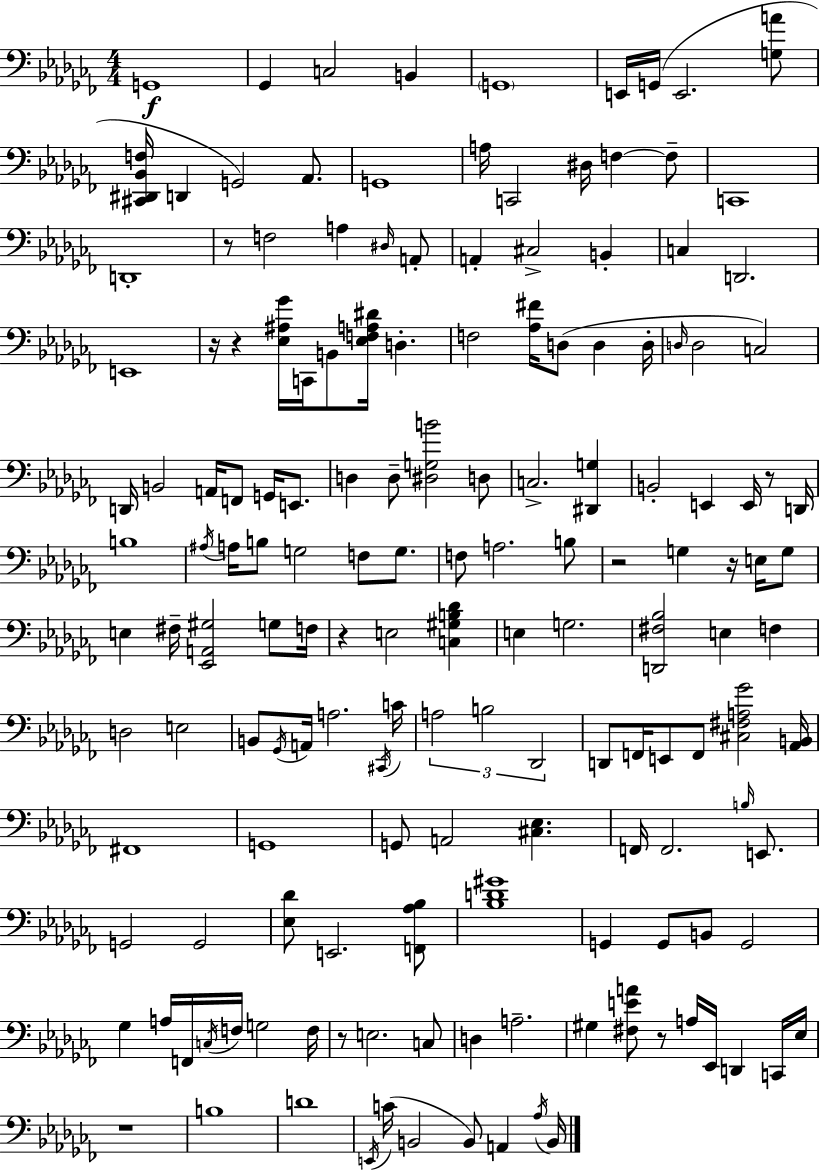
X:1
T:
M:4/4
L:1/8
K:Abm clef=bass
!f!=G,,8 | G,,2 =C,4 =B,,2 | =G,,8 | =E,,/2 (=G,,/2 =E,,6 [=G,=A] |
[^C,,^D,,B,,=F,]/2 =D,,2 =G,,4) A,,3/2 | =G,,8 | =A,/2 =C,,4 ^D,/2 =F,2- !tenuto!=F, | =C,,8 |
.=D,,8 | z =F,4 =A,2 {^D,/2} .=A,, | .=A,,2 !accent!^C,4 .=B,,2 | =C,2 =D,,6 |
=E,,8 | z/2 z2 [E,^A,G]/2 =C,,/2 =B,, [E,=F,=A,^D]/2 .=D,3 | =F,4 [A,^F]/2 (=D, =D,2 .=D,/2 | {=D,/2} =D,4 =C,4) |
=D,,/2 =B,,4 =A,,/2 =F,, =G,,/2 =E,,3/2 | =D,2 !tenuto!=D, [^D,=G,=B]4 =D, | !accent!=C,6 [^D,,=G,]2 | .=B,,4 =E,,2 =E,,/2 z =D,,/2 |
=B,8 | {/^A,/2} =A,/2 =B, =G,4 =F, =G,3/2 | =F, =A,6 =B, | z4 =G,2 z/2 =E,/2 =G, |
=E,2 !tenuto!^F,/2 [_E,,=A,,^G,]4 =G, =F,/2 | z2 =E,4 [=C,^G,=B,D]2 | =E,2 =G,6 | [=D,,^F,B,]4 =E,2 =F,2 |
=D,4 =E,4 | =B,, {/G,,/2} =A,,/2 =A,6 {/^C,,/2} =C/2 | (3=A,4 =B,4 D,,4 | =D,, =F,,/2 =E,, =F,, [^C,^F,=A,G]4 [_A,,=B,,]/2 |
^F,,8 | =G,,8 | =G,, =A,,4 [^C,E,]3 | =F,,/2 =F,,6 {=B,/2} =E,,3/2 |
=G,,4 =G,,4 | [E,D] =E,,6 [=F,,A,B,] | [B,=D^G]8 | =G,,2 =G,, =B,, =G,,4 |
G,2 =A,/2 =F,,/2 {/=C,/2} =F,/2 =G,4 =F,/2 | z =E,6 =C, | =D,2 !tenuto!=A,6 | ^G,2 [^F,=E=A] z =A,/2 _E,,/2 =D,,2 =C,,/2 _E,/2 |
z8 | =B,8 | =D8 | {/=E,,/2} (=C/2 =B,,4 =B,,) =A,,2 {/_A,/2} =B,,/2 |]